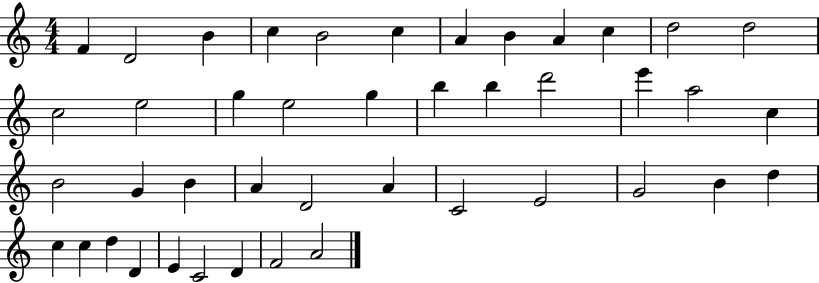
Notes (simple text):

F4/q D4/h B4/q C5/q B4/h C5/q A4/q B4/q A4/q C5/q D5/h D5/h C5/h E5/h G5/q E5/h G5/q B5/q B5/q D6/h E6/q A5/h C5/q B4/h G4/q B4/q A4/q D4/h A4/q C4/h E4/h G4/h B4/q D5/q C5/q C5/q D5/q D4/q E4/q C4/h D4/q F4/h A4/h